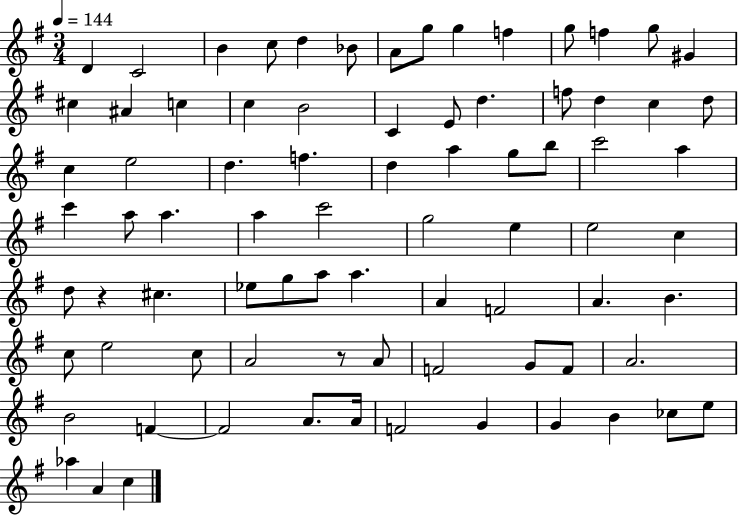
D4/q C4/h B4/q C5/e D5/q Bb4/e A4/e G5/e G5/q F5/q G5/e F5/q G5/e G#4/q C#5/q A#4/q C5/q C5/q B4/h C4/q E4/e D5/q. F5/e D5/q C5/q D5/e C5/q E5/h D5/q. F5/q. D5/q A5/q G5/e B5/e C6/h A5/q C6/q A5/e A5/q. A5/q C6/h G5/h E5/q E5/h C5/q D5/e R/q C#5/q. Eb5/e G5/e A5/e A5/q. A4/q F4/h A4/q. B4/q. C5/e E5/h C5/e A4/h R/e A4/e F4/h G4/e F4/e A4/h. B4/h F4/q F4/h A4/e. A4/s F4/h G4/q G4/q B4/q Cb5/e E5/e Ab5/q A4/q C5/q